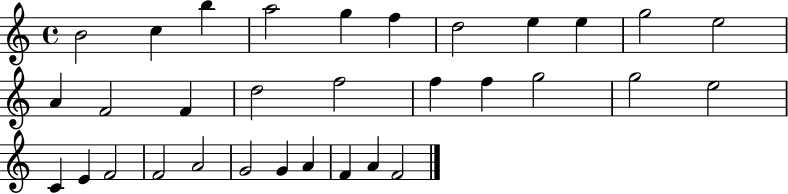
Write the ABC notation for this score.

X:1
T:
M:C
L:1/8
K:C
B4 c2 b2 | a4 g2 f2 | d4 e2 e2 | g4 e4 |
A2 F4 F2 | d4 f4 | f2 f2 g4 | g4 e4 |
C2 E2 F4 | F4 A4 | G4 G2 A2 | F2 A2 F4 |]